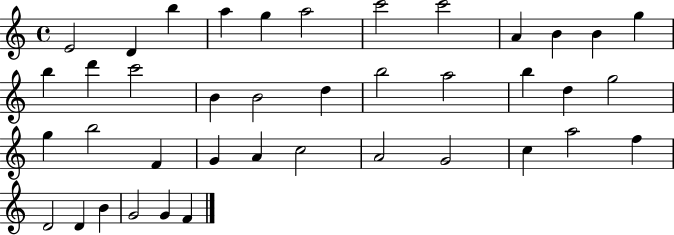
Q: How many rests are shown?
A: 0